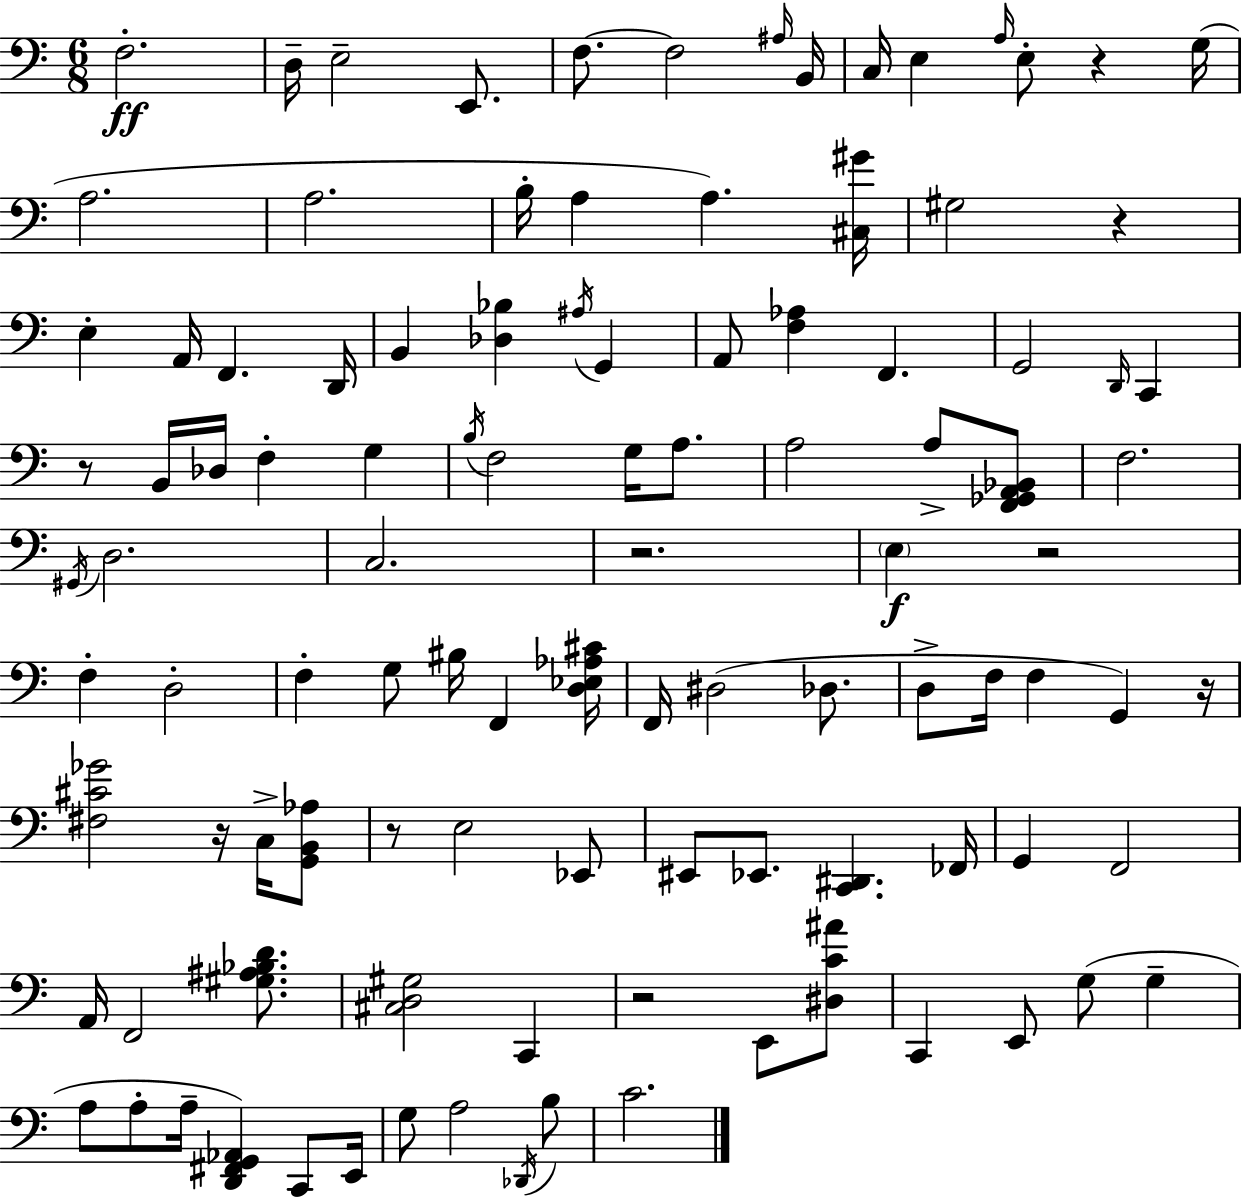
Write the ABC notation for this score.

X:1
T:
M:6/8
L:1/8
K:C clef=bass
!ff!.F,6 | !tenuto!D,/2 !tenuto!E,4 E,,3/2 | F,3/2- F,4 {^A,/2} B,,/2 | C,/2 E,2 {A,/2} .E, z2 (G,/2 |
A,6 | A,6 | .B,/2 A,2 A,3) [^C,^G]/2 | ^G,4 z2 |
.E,2 A,,/2 F,,3 D,,/2 | B,,2 [_D,_B,]2 {/^A,/2} G,,2 | A,, [F,_A,]2 F,,3 | G,,4 {D,,/2} C,,2 |
z B,,/2 _D,/2 .F,2 G,2 | {/B,/2} F,4 G,/2 A,3/2 | A,4 !accent!A, [F,,_G,,A,,_B,,] | F,6 |
{/^G,,/2} D,6 | C,6 | z6 | !f!E,2 z4 |
.F,2 .D,4 | .F,2 G, ^B,/2 F,,2 [D,_E,_A,^C]/2 | F,,/2 (^D,4 _D,3/2 | !accent!D, F,/2 F,2 G,,2) z/2 |
[^F,^C_G]4 z/2 !accent!=C,/2 [=G,,B,,_A,] | z E,4 _E,, | ^E,, _E,,3/2 [C,,^D,,]3 _F,,/2 | G,,2 F,,4 |
A,,/2 F,,4 [^G,^A,_B,D]3/2 | [^C,D,^G,]4 =C,,2 | z4 E,, [^D,C^A] | C,,2 E,, (G, !tenuto!G,2 |
A, .A, !tenuto!A,/2 [D,,^F,,G,,_A,,]2) C,, E,,/2 | G, A,4 {/_D,,/2} B, | C6 |]